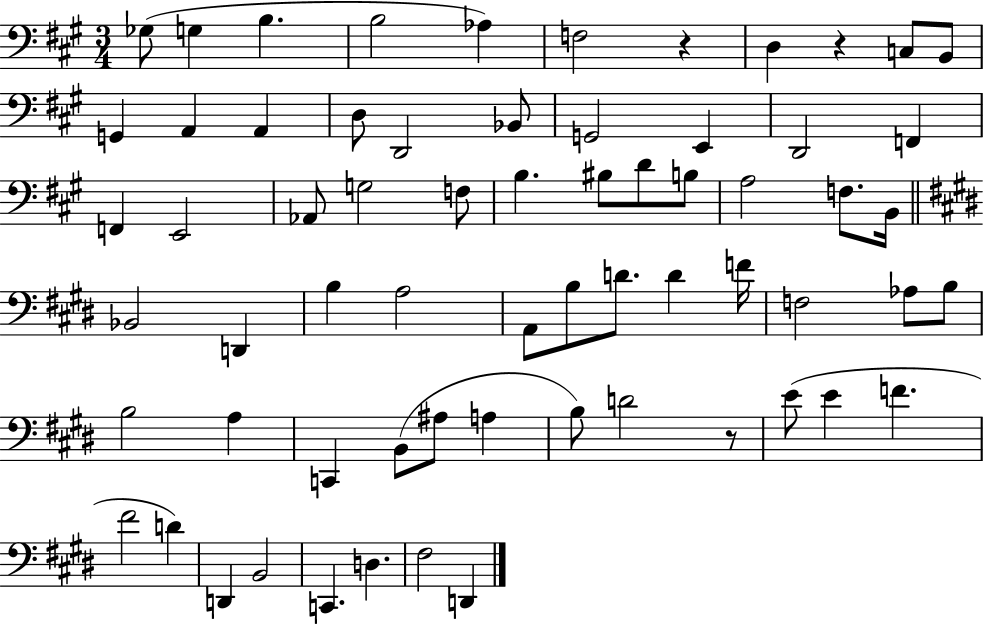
{
  \clef bass
  \numericTimeSignature
  \time 3/4
  \key a \major
  ges8( g4 b4. | b2 aes4) | f2 r4 | d4 r4 c8 b,8 | \break g,4 a,4 a,4 | d8 d,2 bes,8 | g,2 e,4 | d,2 f,4 | \break f,4 e,2 | aes,8 g2 f8 | b4. bis8 d'8 b8 | a2 f8. b,16 | \break \bar "||" \break \key e \major bes,2 d,4 | b4 a2 | a,8 b8 d'8. d'4 f'16 | f2 aes8 b8 | \break b2 a4 | c,4 b,8( ais8 a4 | b8) d'2 r8 | e'8( e'4 f'4. | \break fis'2 d'4) | d,4 b,2 | c,4. d4. | fis2 d,4 | \break \bar "|."
}